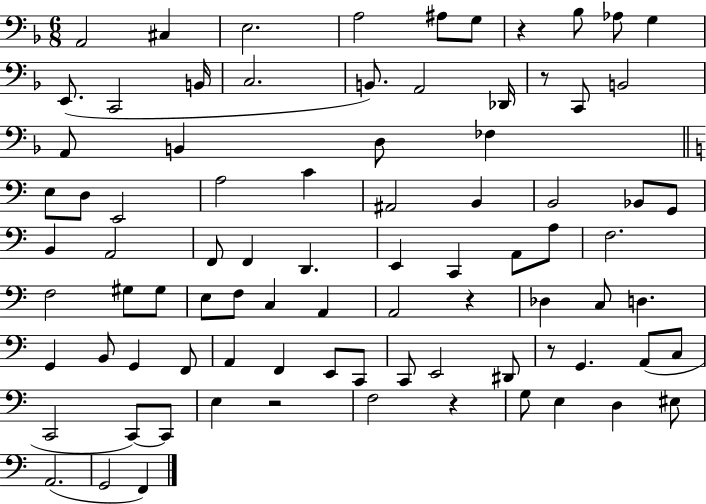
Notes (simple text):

A2/h C#3/q E3/h. A3/h A#3/e G3/e R/q Bb3/e Ab3/e G3/q E2/e. C2/h B2/s C3/h. B2/e. A2/h Db2/s R/e C2/e B2/h A2/e B2/q D3/e Fb3/q E3/e D3/e E2/h A3/h C4/q A#2/h B2/q B2/h Bb2/e G2/e B2/q A2/h F2/e F2/q D2/q. E2/q C2/q A2/e A3/e F3/h. F3/h G#3/e G#3/e E3/e F3/e C3/q A2/q A2/h R/q Db3/q C3/e D3/q. G2/q B2/e G2/q F2/e A2/q F2/q E2/e C2/e C2/e E2/h D#2/e R/e G2/q. A2/e C3/e C2/h C2/e C2/e E3/q R/h F3/h R/q G3/e E3/q D3/q E#3/e A2/h. G2/h F2/q